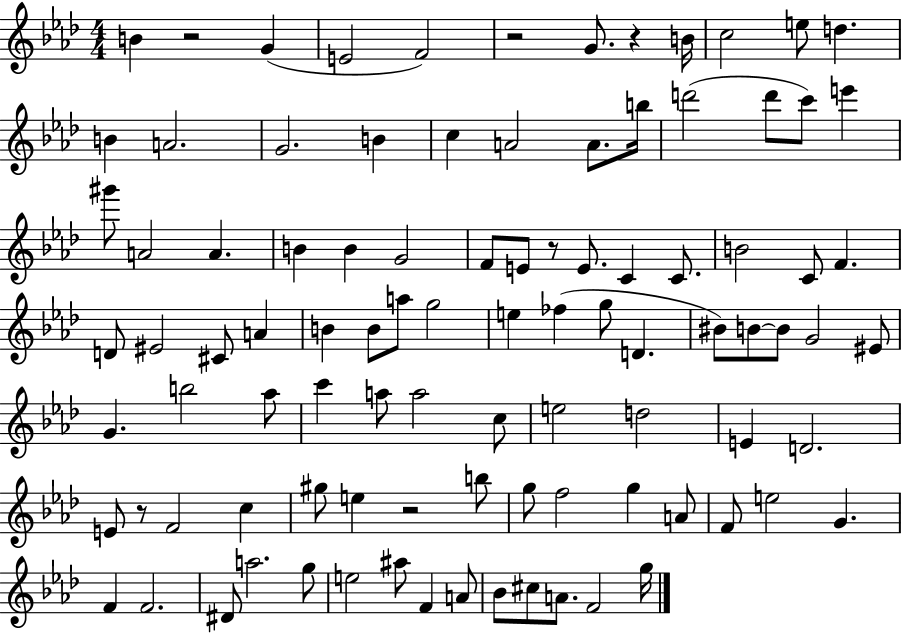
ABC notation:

X:1
T:
M:4/4
L:1/8
K:Ab
=B2 z4 (G2 | =E4 F4) | z4 G3/2 z2 =B/2 | c4 =e =d3 |
=B2 =A6 | G6 =B2 | c2 =A4 =A3/2 =b/2 | (=d'4 =d' c') =e'2 |
^g' =A4 =A3 | =B2 =B2 G4 | F =E z =E3/2 C2 C3/2 | =B4 C F3 |
=D ^E4 ^C =A2 | =B2 =B =a g4 | =e2 (_f2 g =D3 | ^B) =B- =B G4 ^E |
G3 =b4 a | c'2 =a =a4 c | =e4 =d4 | =E2 =D6 |
=E z F4 c2 | ^g =e2 z4 =b | g f4 g2 =A | F =e4 G3 |
F2 F6 | ^D =a6 g | =e4 ^a F2 =A | B ^c =A3/2 F4 g/2 |]